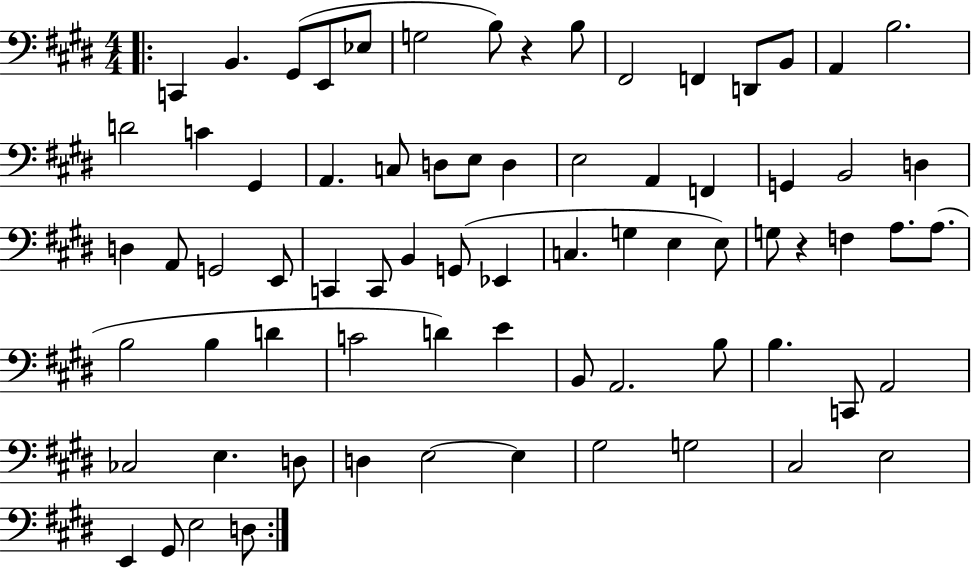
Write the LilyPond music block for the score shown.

{
  \clef bass
  \numericTimeSignature
  \time 4/4
  \key e \major
  \repeat volta 2 { \bar ".|:" c,4 b,4. gis,8( e,8 ees8 | g2 b8) r4 b8 | fis,2 f,4 d,8 b,8 | a,4 b2. | \break d'2 c'4 gis,4 | a,4. c8 d8 e8 d4 | e2 a,4 f,4 | g,4 b,2 d4 | \break d4 a,8 g,2 e,8 | c,4 c,8 b,4 g,8( ees,4 | c4. g4 e4 e8) | g8 r4 f4 a8. a8.( | \break b2 b4 d'4 | c'2 d'4) e'4 | b,8 a,2. b8 | b4. c,8 a,2 | \break ces2 e4. d8 | d4 e2~ e4 | gis2 g2 | cis2 e2 | \break e,4 gis,8 e2 d8 | }
}